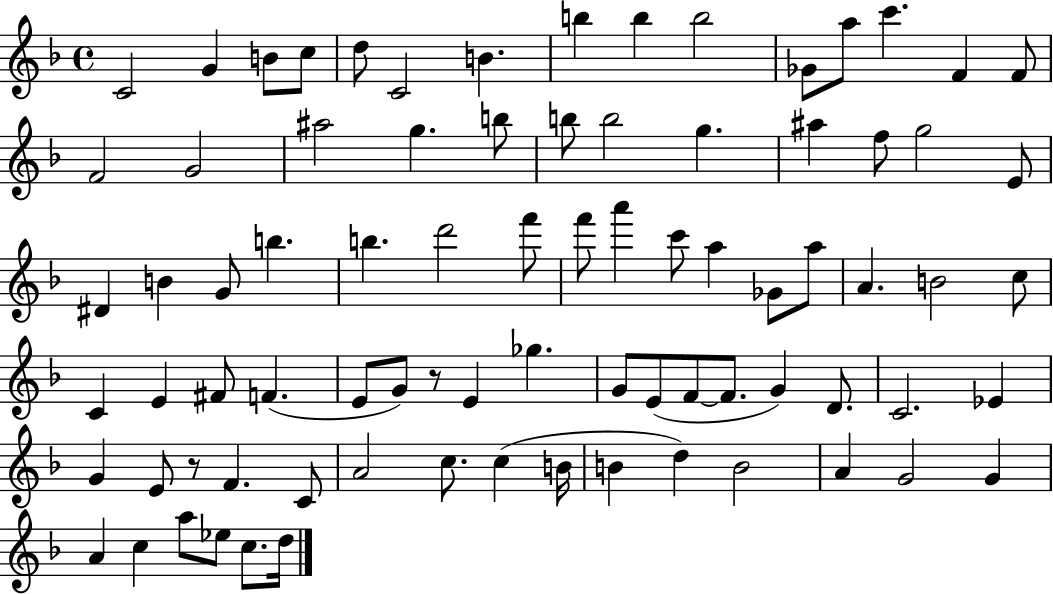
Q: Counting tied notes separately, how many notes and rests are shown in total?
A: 81